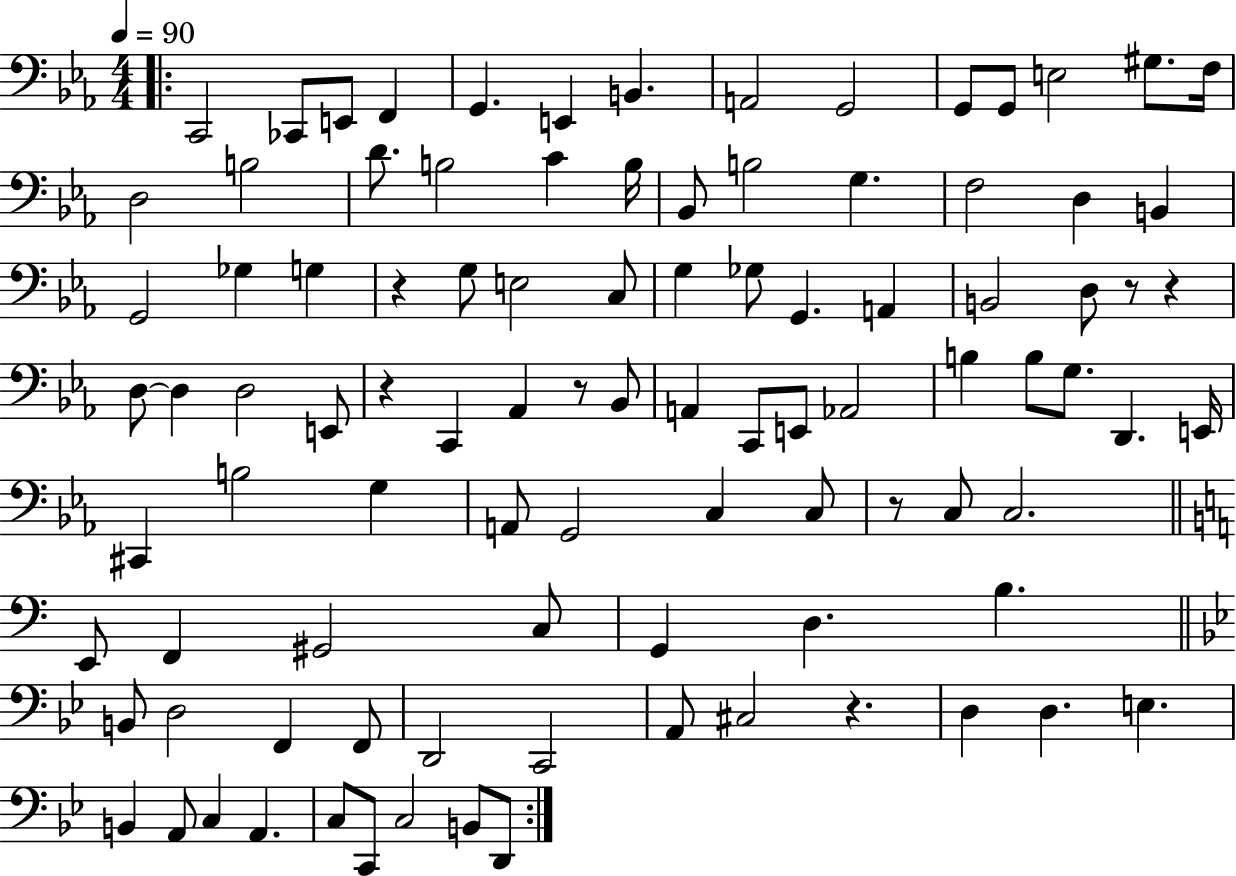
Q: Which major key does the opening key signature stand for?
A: Eb major